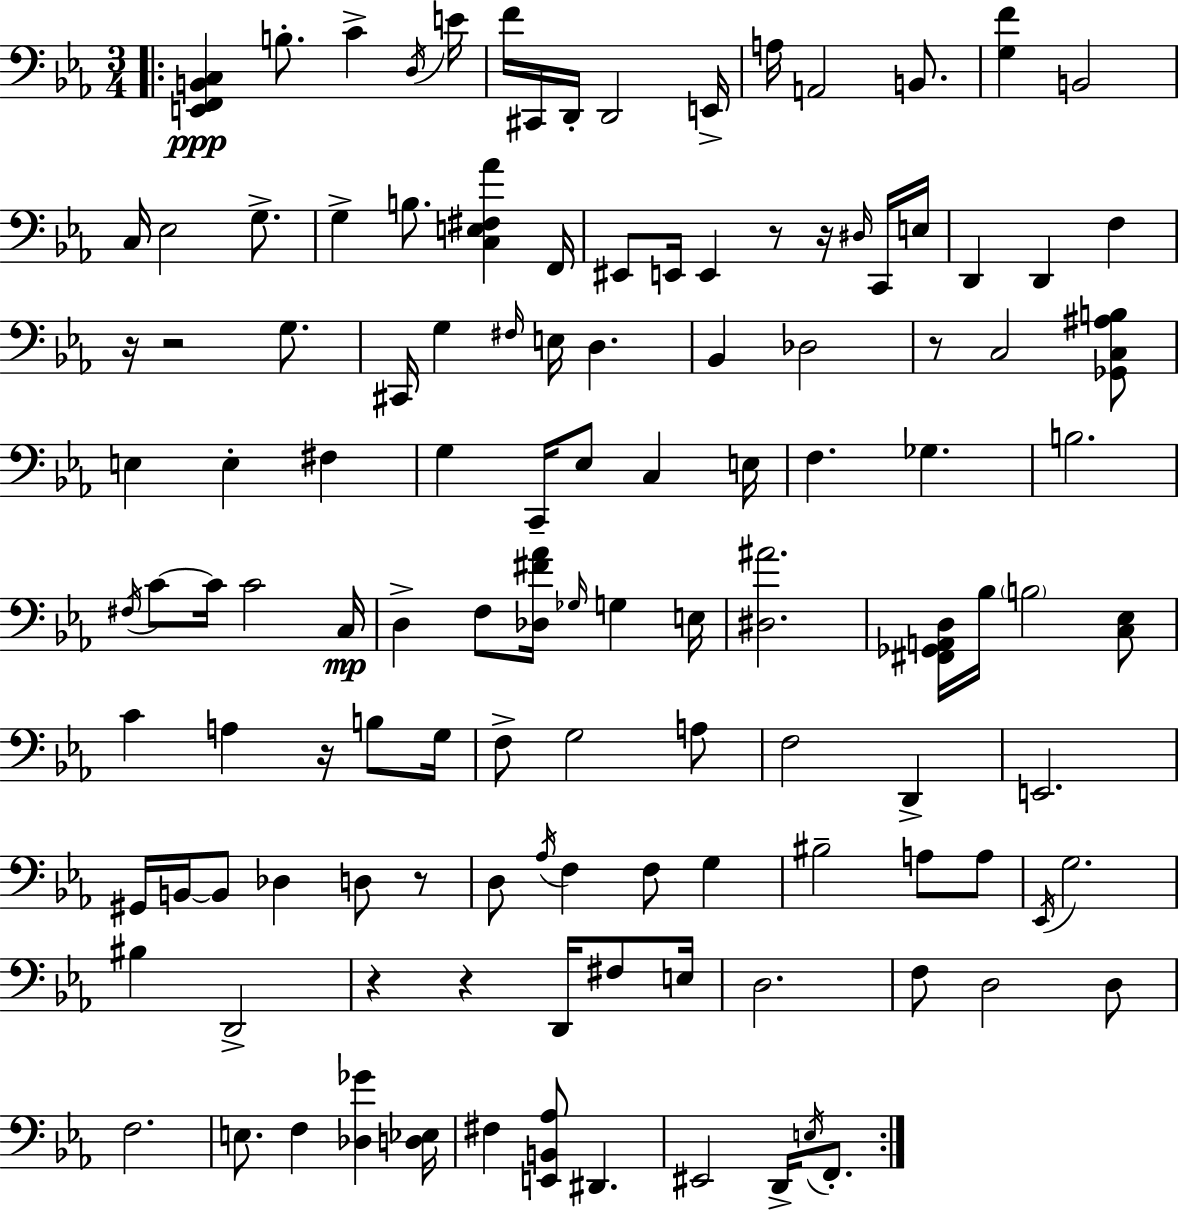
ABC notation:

X:1
T:
M:3/4
L:1/8
K:Eb clef=bass
|: !ppp![=E,,F,,=B,,C,]2 .=B,3/2 !accent!C2 {/D,/2} =E/2 | F/2 ^C,,/2 .D,,/2 D,,4 !accent!=E,,/2 | =A,/2 =A,,4 =B,,3/2 | [G,F]2 =B,,4 |
C,/2 E,4 !accent!G,3/2 | !accent!G,2 =B,3/2 [C,=E,^F,A]2 =F,,/2 | ^E,, =E,,/2 =E,,2 z z/2 {^D,/2} C,,/2 =E,/2 | D,,2 D,,2 F,2 |
z/2 z4 G,3/2 | ^C,,/2 G,2 {^F,/2} =E,/2 D,3 | B,,2 _D,4 | z C,4 [_G,,C,^A,=B,] |
=E,2 .=E,2 ^F,2 | G,2 !tenuto!C,,/2 E, C,2 =E,/2 | F,3 _G,3 | =B,6 |
{/^F,/2} C- C/2 C4 !mp!C,/2 | !accent!D,2 F, [_D,^FA]/2 {_G,/2} =G,2 =E,/2 | [^D,^A]6 | [^F,,_G,,=A,,D,]/2 B,/2 =B,4 [C,E,] |
C2 =A,2 z/2 =B, G,/2 | !accent!F, G,4 =A, | F,4 !accent!D,,2 | =E,,6 |
^G,,/2 =B,,/2- =B,, _D,2 =D, z | D, {/A,/2} F,2 F, G,2 | !tenuto!^B,4 =A, =A, | {/E,,/2} G,6 |
^B,2 !accent!D,,4 | z2 z2 D,,/2 ^F, =E,/2 | D,6 | F, D,4 D, |
F,6 | =E,3/2 F,2 [_D,_G]2 [=D,_E,]/2 | ^F,2 [=E,,=B,,A,] ^D,,3 | ^E,,4 !accent!D,,/2 {/=E,/2} .F,,3/2 :|